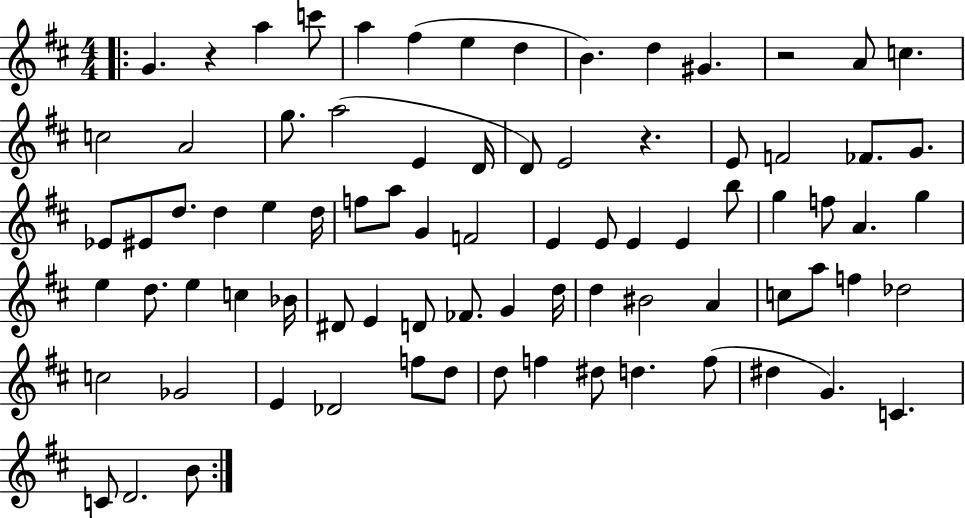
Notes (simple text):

G4/q. R/q A5/q C6/e A5/q F#5/q E5/q D5/q B4/q. D5/q G#4/q. R/h A4/e C5/q. C5/h A4/h G5/e. A5/h E4/q D4/s D4/e E4/h R/q. E4/e F4/h Fb4/e. G4/e. Eb4/e E#4/e D5/e. D5/q E5/q D5/s F5/e A5/e G4/q F4/h E4/q E4/e E4/q E4/q B5/e G5/q F5/e A4/q. G5/q E5/q D5/e. E5/q C5/q Bb4/s D#4/e E4/q D4/e Fb4/e. G4/q D5/s D5/q B#4/h A4/q C5/e A5/e F5/q Db5/h C5/h Gb4/h E4/q Db4/h F5/e D5/e D5/e F5/q D#5/e D5/q. F5/e D#5/q G4/q. C4/q. C4/e D4/h. B4/e